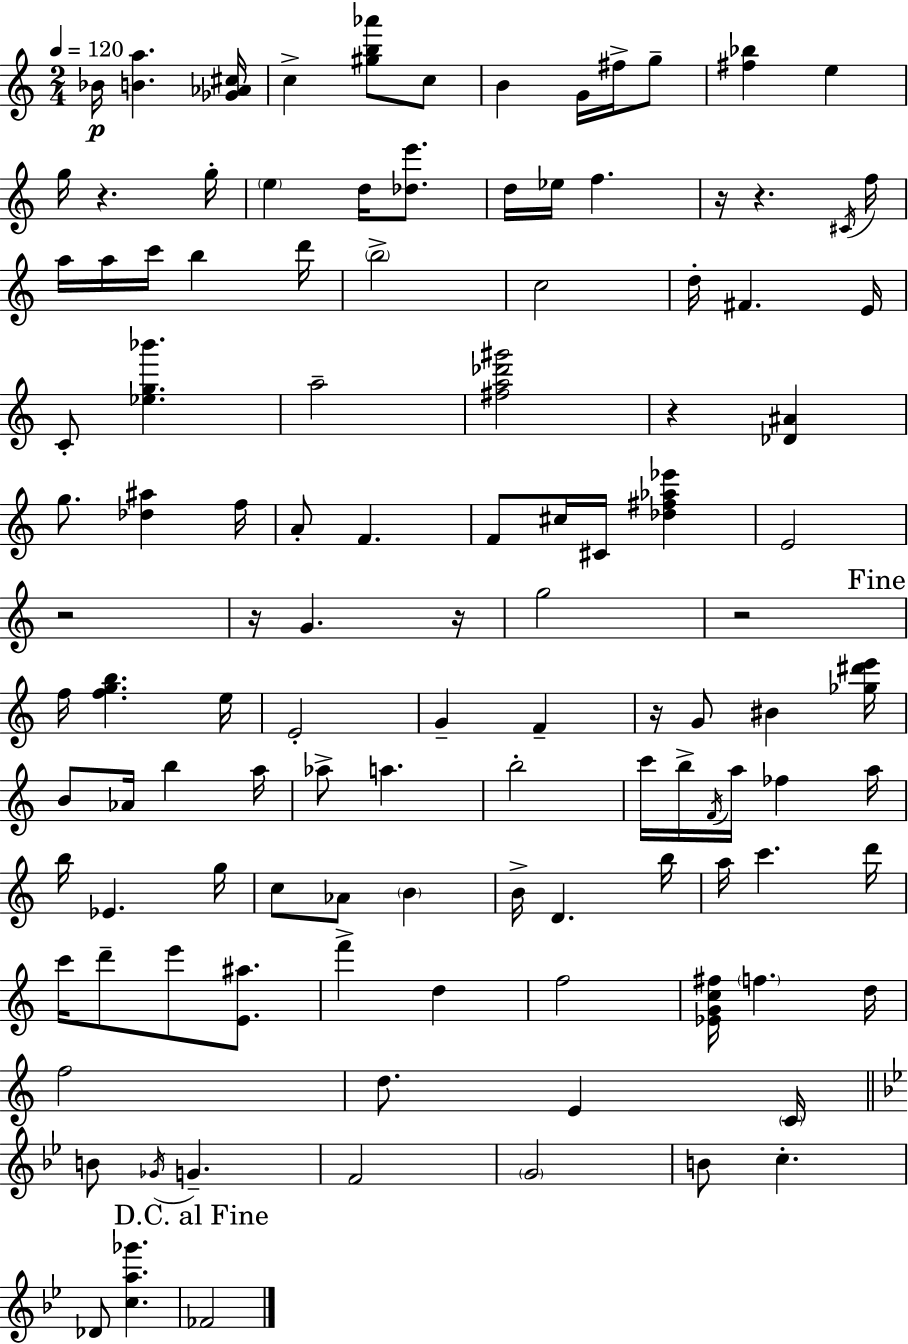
{
  \clef treble
  \numericTimeSignature
  \time 2/4
  \key c \major
  \tempo 4 = 120
  bes'16\p <b' a''>4. <ges' aes' cis''>16 | c''4-> <gis'' b'' aes'''>8 c''8 | b'4 g'16 fis''16-> g''8-- | <fis'' bes''>4 e''4 | \break g''16 r4. g''16-. | \parenthesize e''4 d''16 <des'' e'''>8. | d''16 ees''16 f''4. | r16 r4. \acciaccatura { cis'16 } f''16 | \break a''16 a''16 c'''16 b''4 d'''16 | \parenthesize b''2-> | c''2 | d''16-. fis'4. e'16 | \break c'8-. <ees'' g'' bes'''>4. | a''2-- | <fis'' a'' des''' gis'''>2 | r4 <des' ais'>4 | \break g''8. <des'' ais''>4 f''16 | a'8-. f'4. | f'8 cis''16 cis'16 <des'' fis'' aes'' ees'''>4 | e'2 | \break r2 | r16 g'4. r16 | g''2 | r2 | \break \once \override Score.RehearsalMark.break-visibility = #begin-of-line-invisible \once \override Score.RehearsalMark.self-alignment-X = #RIGHT \mark "Fine" f''16 <f'' g'' b''>4. e''16 | e'2-. | g'4-- f'4-- | r16 g'8 bis'4 <ges'' dis''' e'''>16 | \break b'8 aes'16 b''4 a''16 | aes''8-> a''4. | b''2-. | c'''16 b''16-> \acciaccatura { f'16 } a''16 fes''4 a''16 | \break b''16 ees'4. g''16 | c''8 aes'8 \parenthesize b'4 | b'16-> d'4. b''16 | a''16 c'''4. d'''16 | \break c'''16 d'''8-- e'''8 <e' ais''>8. | f'''4-> d''4 | f''2 | <ees' g' c'' fis''>16 \parenthesize f''4. d''16 | \break f''2 | d''8. e'4 \parenthesize c'16 | \bar "||" \break \key bes \major b'8 \acciaccatura { ges'16 } g'4.-- | f'2 | \parenthesize g'2 | b'8 c''4.-. | \break des'8 <c'' a'' ges'''>4. | fes'2 | \once \override Score.RehearsalMark.break-visibility = #begin-of-line-invisible \once \override Score.RehearsalMark.self-alignment-X = #RIGHT \mark "D.C. al Fine" \bar "|."
}